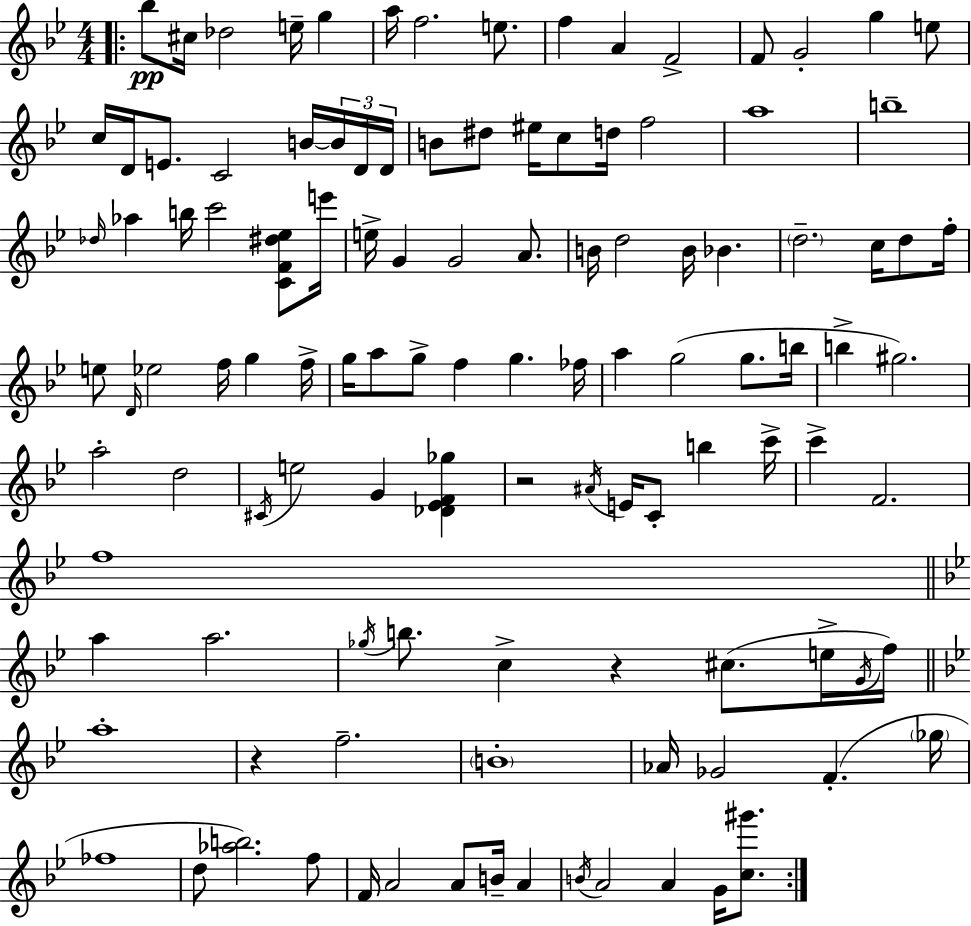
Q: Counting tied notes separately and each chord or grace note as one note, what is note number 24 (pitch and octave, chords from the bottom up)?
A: B4